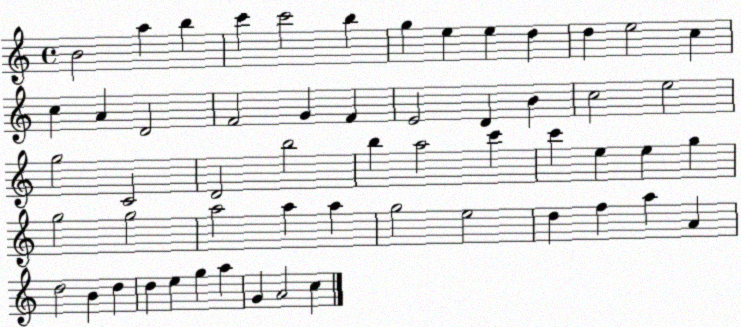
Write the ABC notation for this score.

X:1
T:
M:C
L:1/8
K:C
B4 a2 b2 | c'2 c'4 b2 | g2 e2 e2 d2 | d2 e4 c2 |
c2 A2 D4 | F4 G2 F2 | E4 D2 B2 | c4 e4 |
g4 C4 | D4 b4 | b2 a4 c'2 | c'2 e2 e2 g2 |
g4 g4 | a4 a2 a2 | g4 e4 | d2 f2 a2 A2 |
d4 B2 d2 | d2 e2 g2 a2 | G2 A4 c2 |]